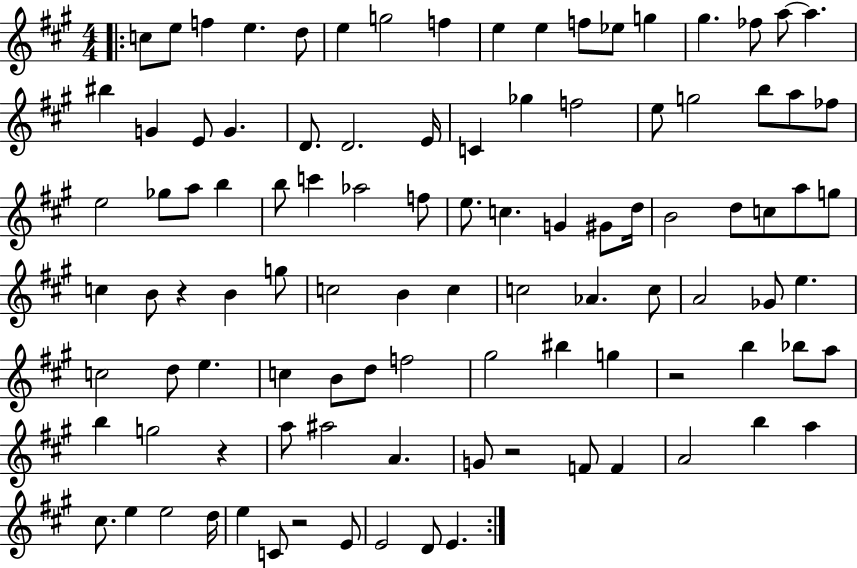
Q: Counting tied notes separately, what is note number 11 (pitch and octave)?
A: F5